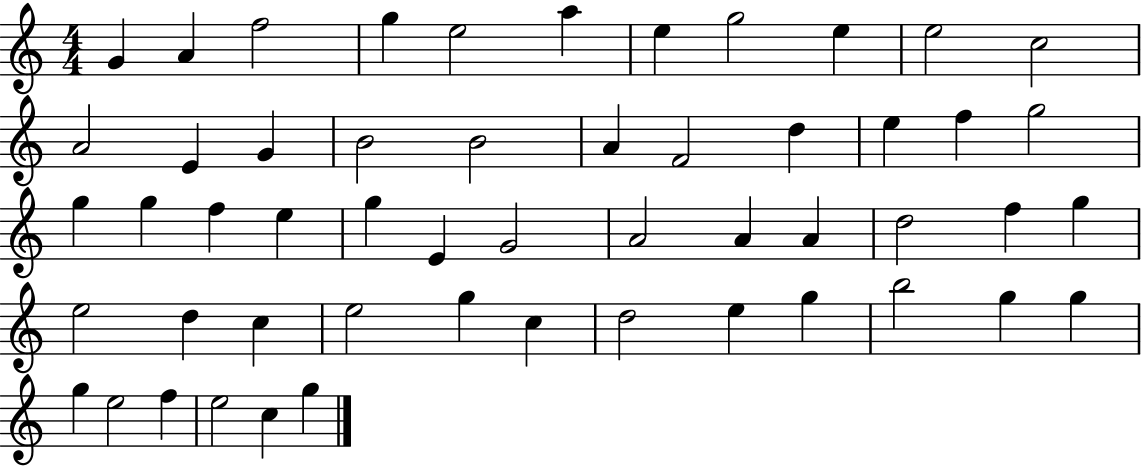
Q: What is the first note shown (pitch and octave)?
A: G4